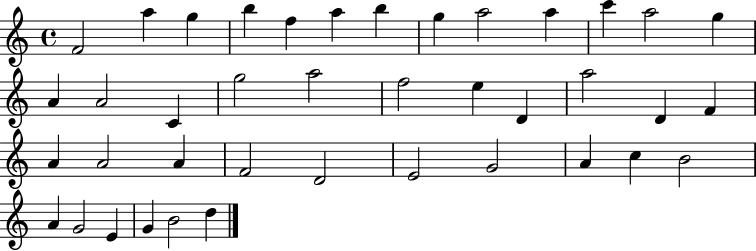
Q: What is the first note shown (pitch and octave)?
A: F4